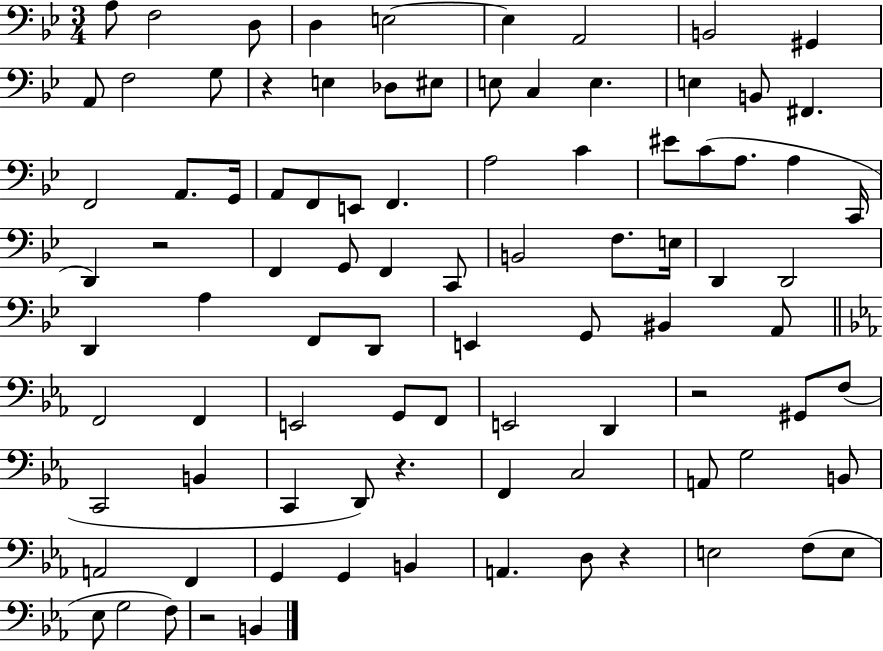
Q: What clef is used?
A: bass